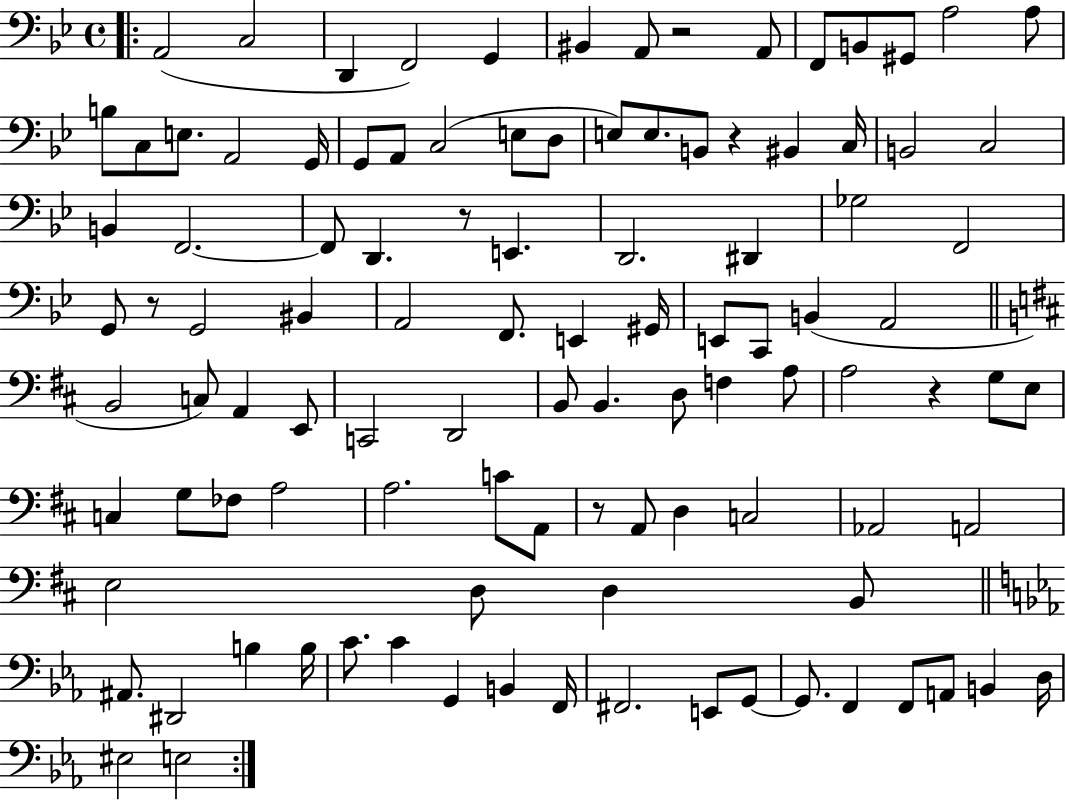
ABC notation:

X:1
T:
M:C
L:1/8
K:Bb clef=bass
|: (A,,4 C,4 | D,,2 F,,4) G,,2 | ^B,,2 A,, z4 A,, | F,, =B,, ^G,, A,4 A, |
=B, C, =E,3/2 A,,4 G,,/2 | G,, A,, (C,4 =E, D, | =E,) =E,3/2 =B,, z2 ^B,,2 C,/2 | =B,,4 C,4 |
=B,,2 F,,6- | F,, D,,3 z =E,,3 | D,,6 ^D,,2 | _G,4 F,,4 |
G,, z G,,4 ^B,,2 | A,,4 F,,3/2 =E,,2 ^G,,/2 | =E,, C,, (=B,,2 A,,4 ||
K:Bm clef=bass
B,,4 =C,) A,,2 E,, | =C,,4 D,,4 | B,, B,,3 D, =F,2 A, | A,4 z2 G, E, |
=C,2 G, _F, A,4 | A,6 =C A,, | z A,, D,2 =C,4 | _A,,4 =A,,4 |
E,4 D, D,2 B,, ||
K:Eb clef=bass
^A,,3/2 ^D,,4 =B,2 =B,/2 | C3/2 C2 G,,2 =B,,2 F,,/2 | ^F,,6 =E,, G,,- | G,,3/2 F,,2 F,, =A,, =B,,2 D,/2 |
^E,4 =E,4 :|